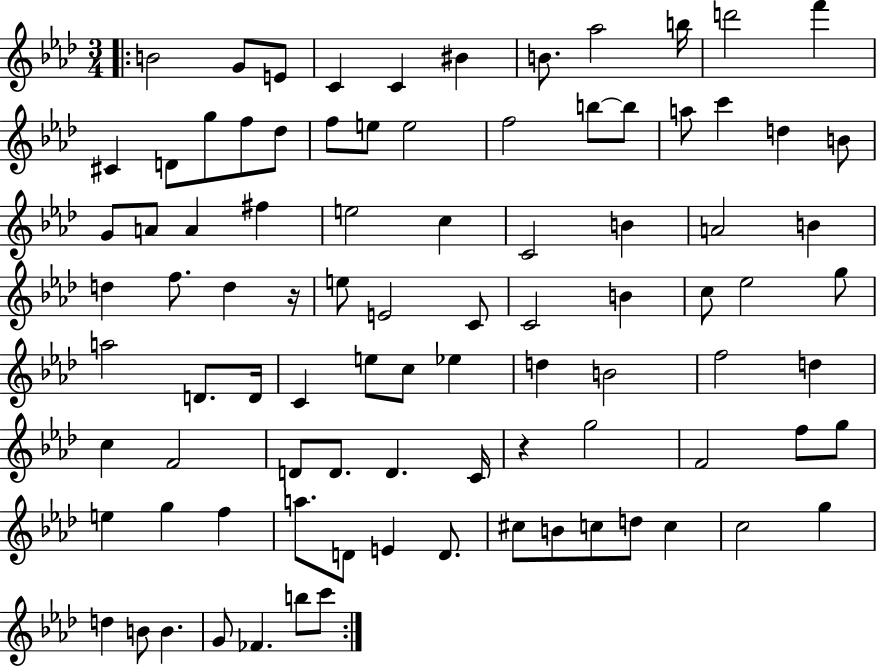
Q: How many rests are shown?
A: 2